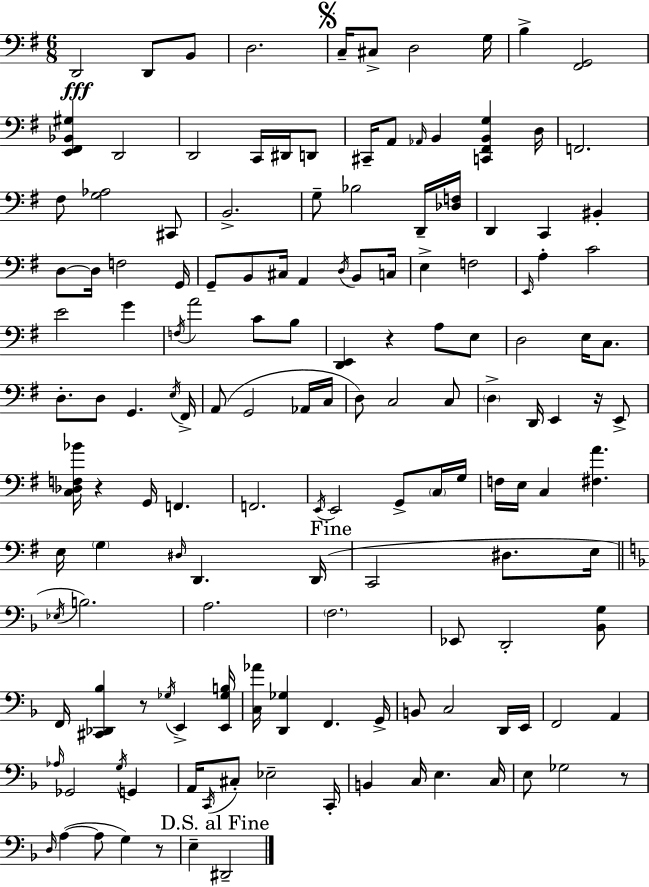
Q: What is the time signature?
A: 6/8